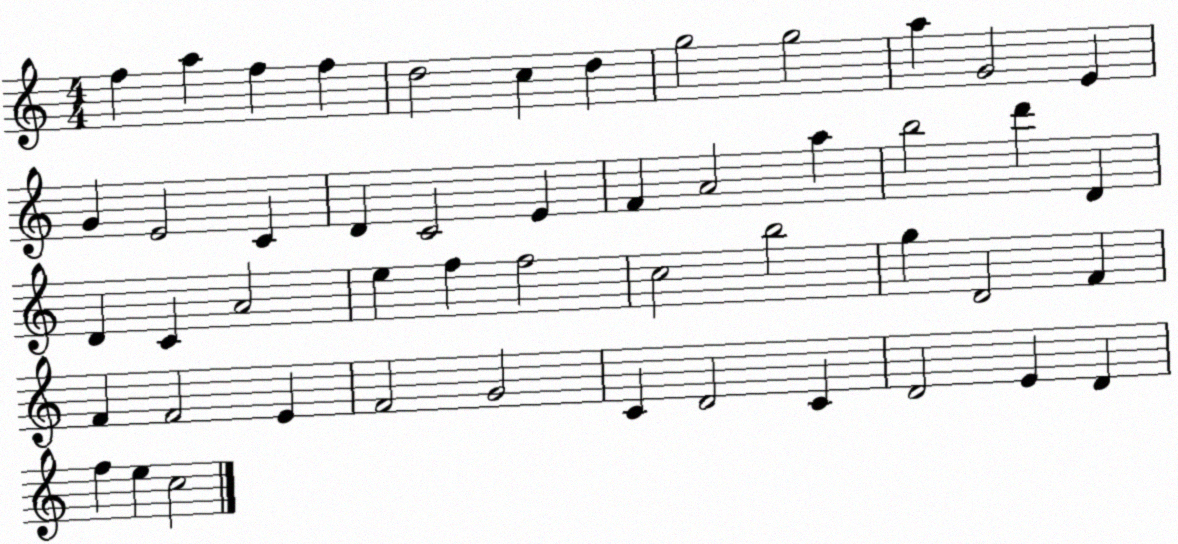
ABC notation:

X:1
T:
M:4/4
L:1/8
K:C
f2 a2 f2 f2 | d4 c2 d2 | g4 g4 | a2 G4 E2 |
G2 E4 C2 | D2 C4 E2 | F2 A4 a2 | b4 d'2 D2 |
D2 C2 A4 | e2 f2 f4 | c4 b4 | g2 D4 F2 |
F2 F4 E2 | F4 G4 | C2 D4 C2 | D4 E2 D2 |
f2 e2 c4 |]